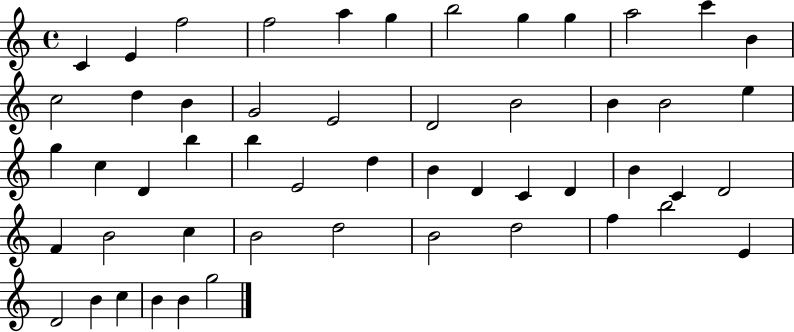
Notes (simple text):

C4/q E4/q F5/h F5/h A5/q G5/q B5/h G5/q G5/q A5/h C6/q B4/q C5/h D5/q B4/q G4/h E4/h D4/h B4/h B4/q B4/h E5/q G5/q C5/q D4/q B5/q B5/q E4/h D5/q B4/q D4/q C4/q D4/q B4/q C4/q D4/h F4/q B4/h C5/q B4/h D5/h B4/h D5/h F5/q B5/h E4/q D4/h B4/q C5/q B4/q B4/q G5/h